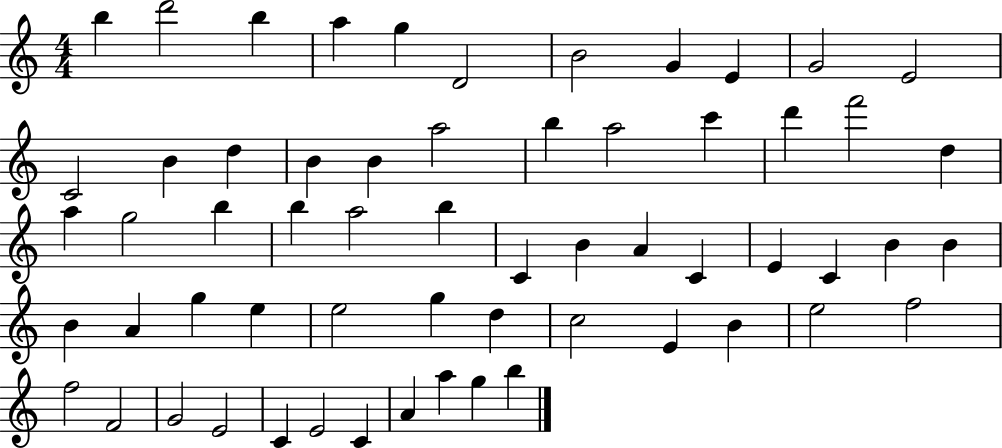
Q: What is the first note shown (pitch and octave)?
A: B5